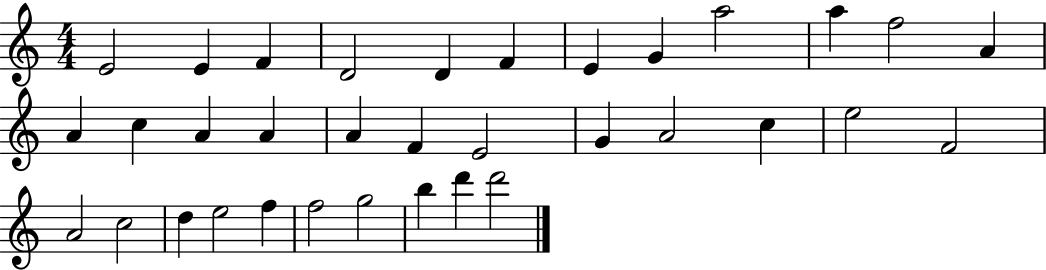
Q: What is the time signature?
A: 4/4